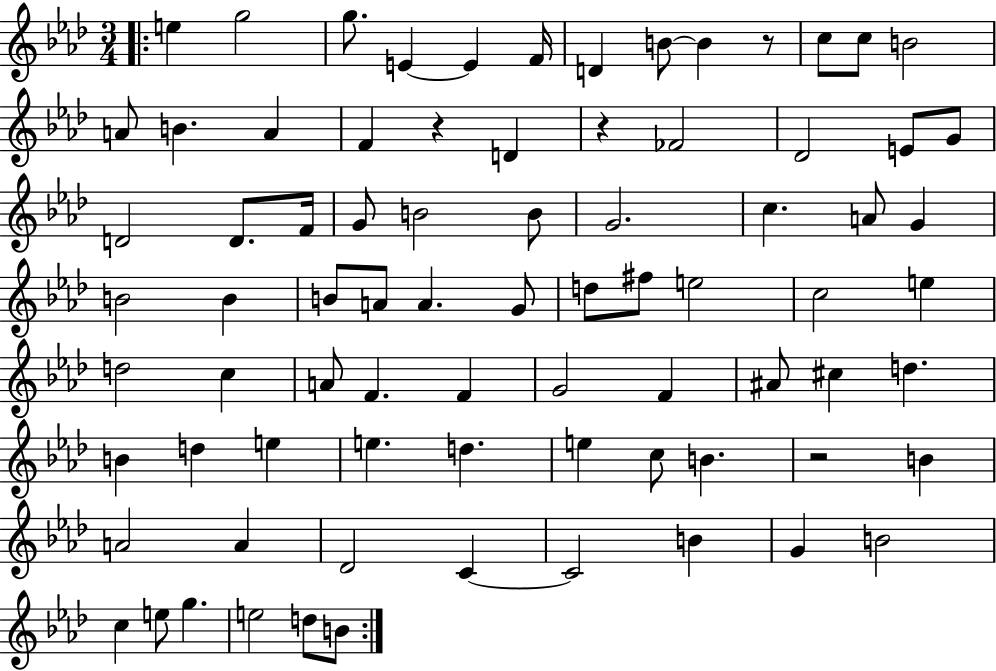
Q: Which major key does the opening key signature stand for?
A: Ab major